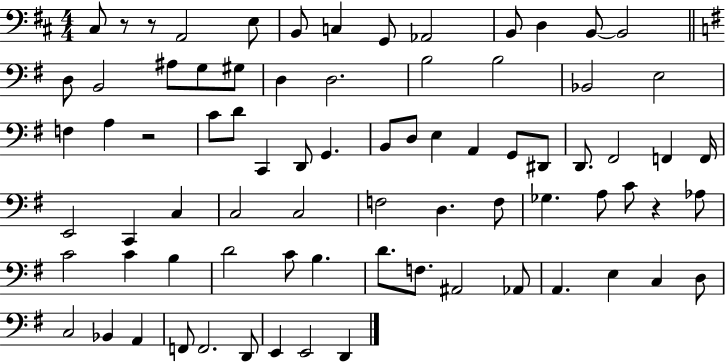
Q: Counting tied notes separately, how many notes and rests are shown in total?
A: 78